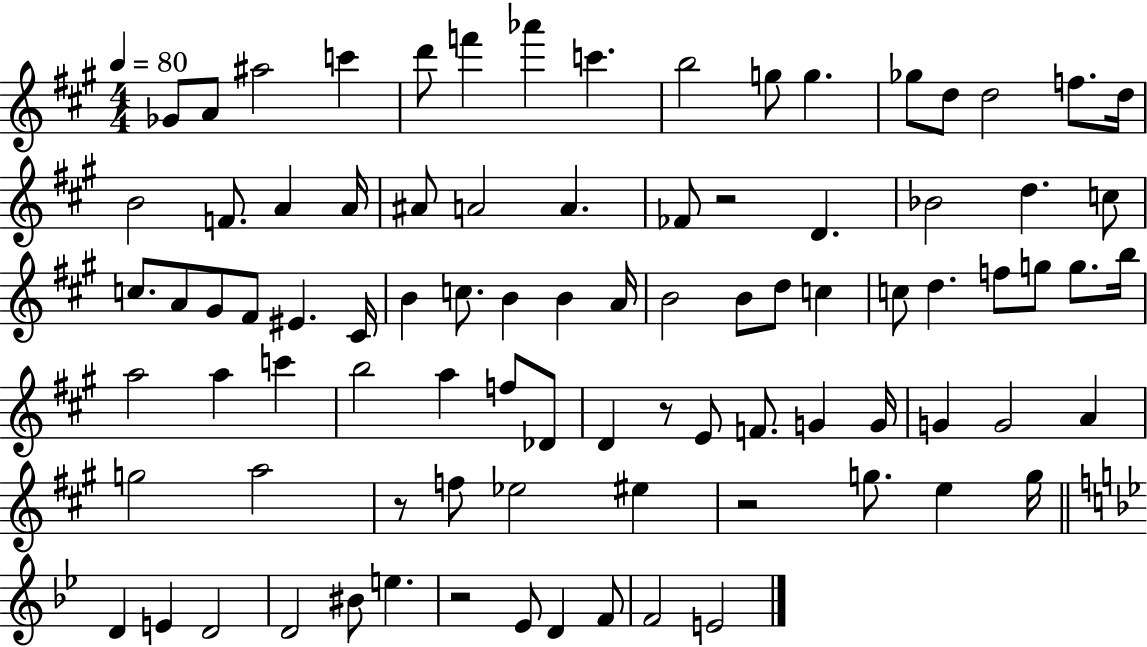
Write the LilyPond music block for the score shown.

{
  \clef treble
  \numericTimeSignature
  \time 4/4
  \key a \major
  \tempo 4 = 80
  ges'8 a'8 ais''2 c'''4 | d'''8 f'''4 aes'''4 c'''4. | b''2 g''8 g''4. | ges''8 d''8 d''2 f''8. d''16 | \break b'2 f'8. a'4 a'16 | ais'8 a'2 a'4. | fes'8 r2 d'4. | bes'2 d''4. c''8 | \break c''8. a'8 gis'8 fis'8 eis'4. cis'16 | b'4 c''8. b'4 b'4 a'16 | b'2 b'8 d''8 c''4 | c''8 d''4. f''8 g''8 g''8. b''16 | \break a''2 a''4 c'''4 | b''2 a''4 f''8 des'8 | d'4 r8 e'8 f'8. g'4 g'16 | g'4 g'2 a'4 | \break g''2 a''2 | r8 f''8 ees''2 eis''4 | r2 g''8. e''4 g''16 | \bar "||" \break \key g \minor d'4 e'4 d'2 | d'2 bis'8 e''4. | r2 ees'8 d'4 f'8 | f'2 e'2 | \break \bar "|."
}